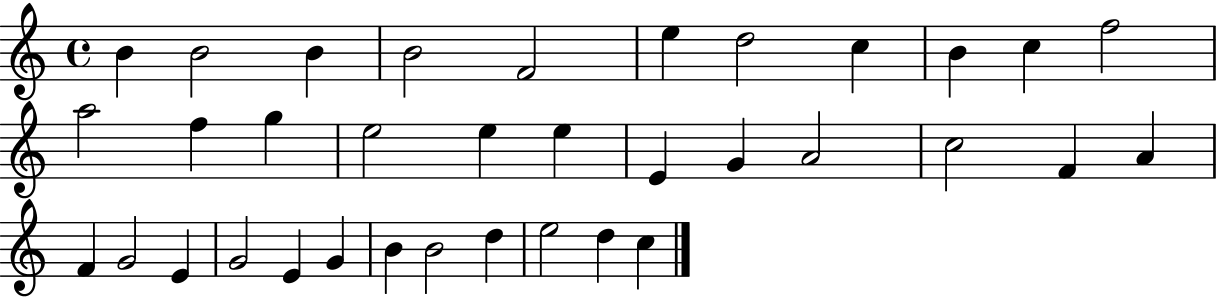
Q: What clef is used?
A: treble